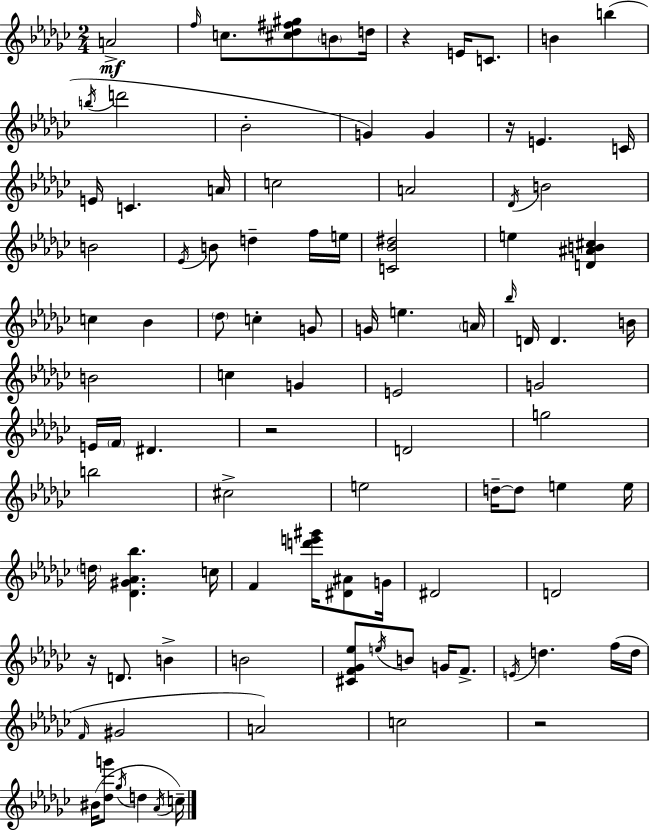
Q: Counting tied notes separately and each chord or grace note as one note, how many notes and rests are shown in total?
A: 98